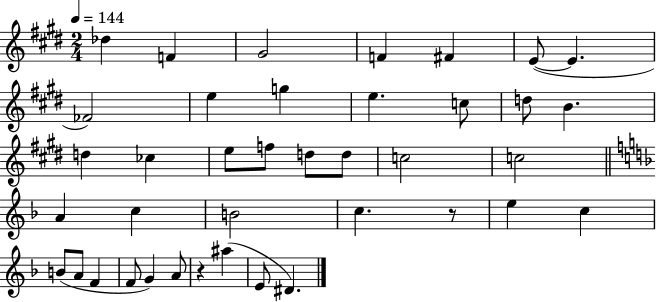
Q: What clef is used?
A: treble